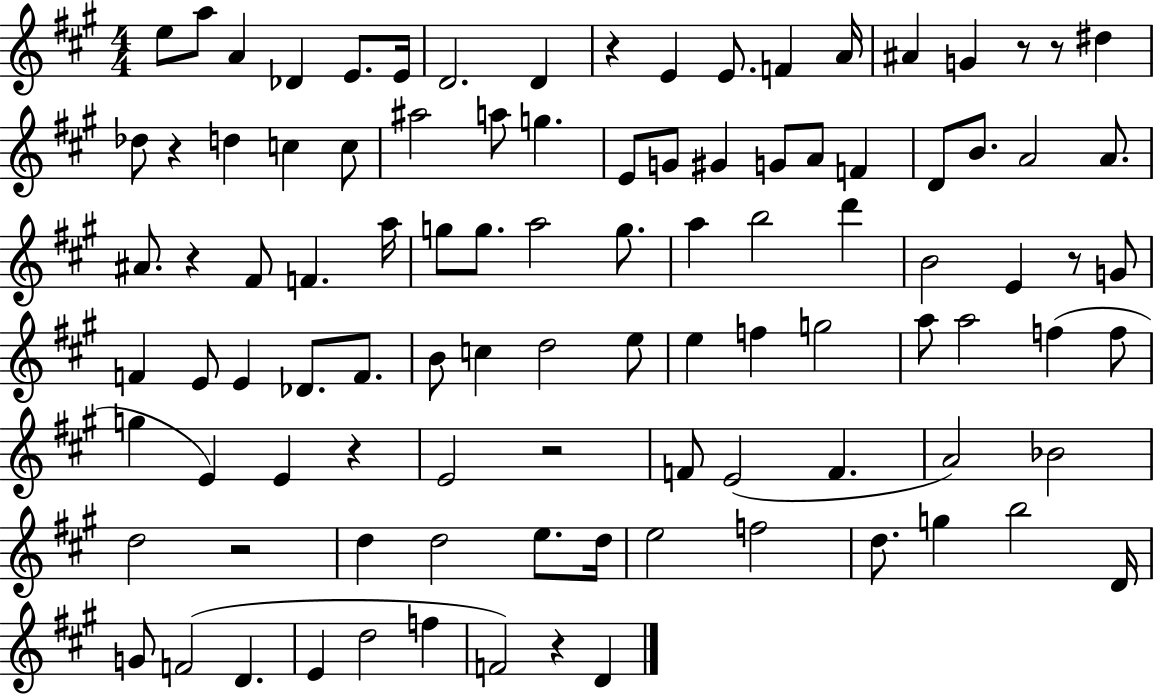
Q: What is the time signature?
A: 4/4